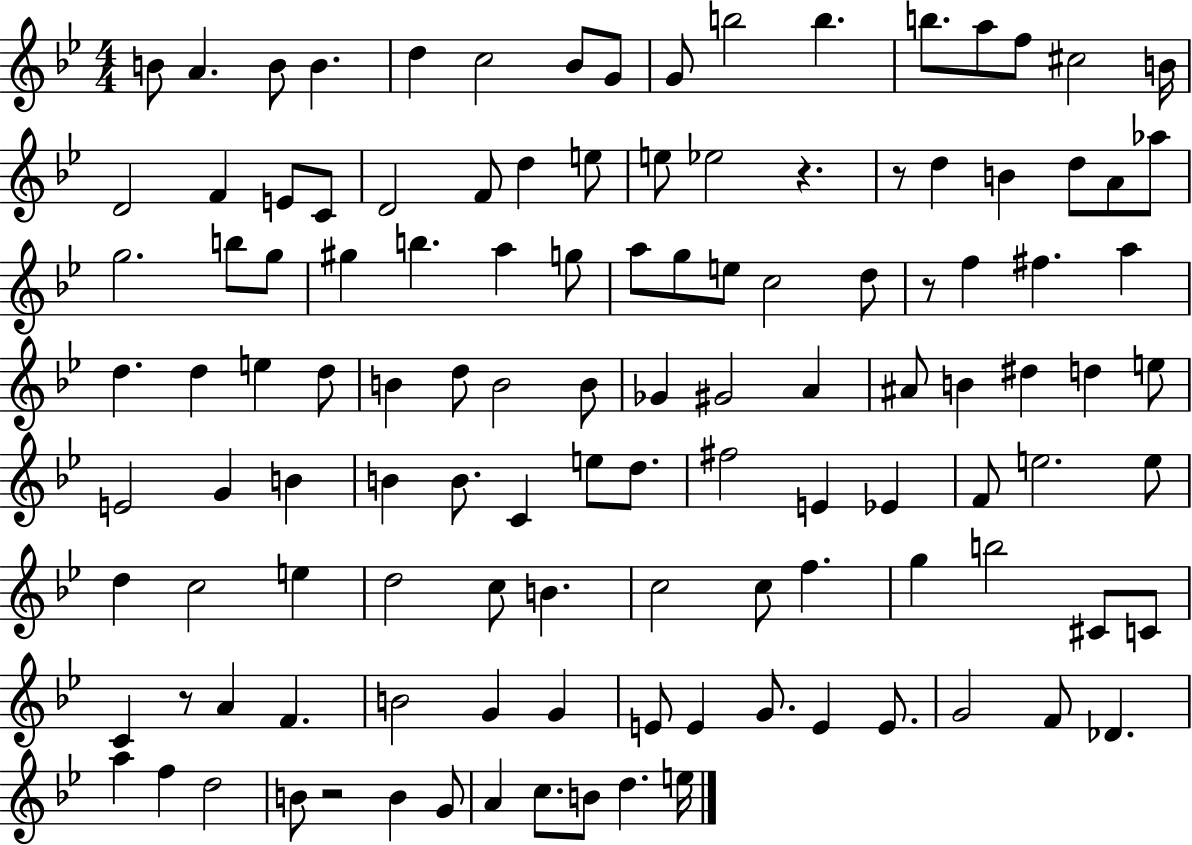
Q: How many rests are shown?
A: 5